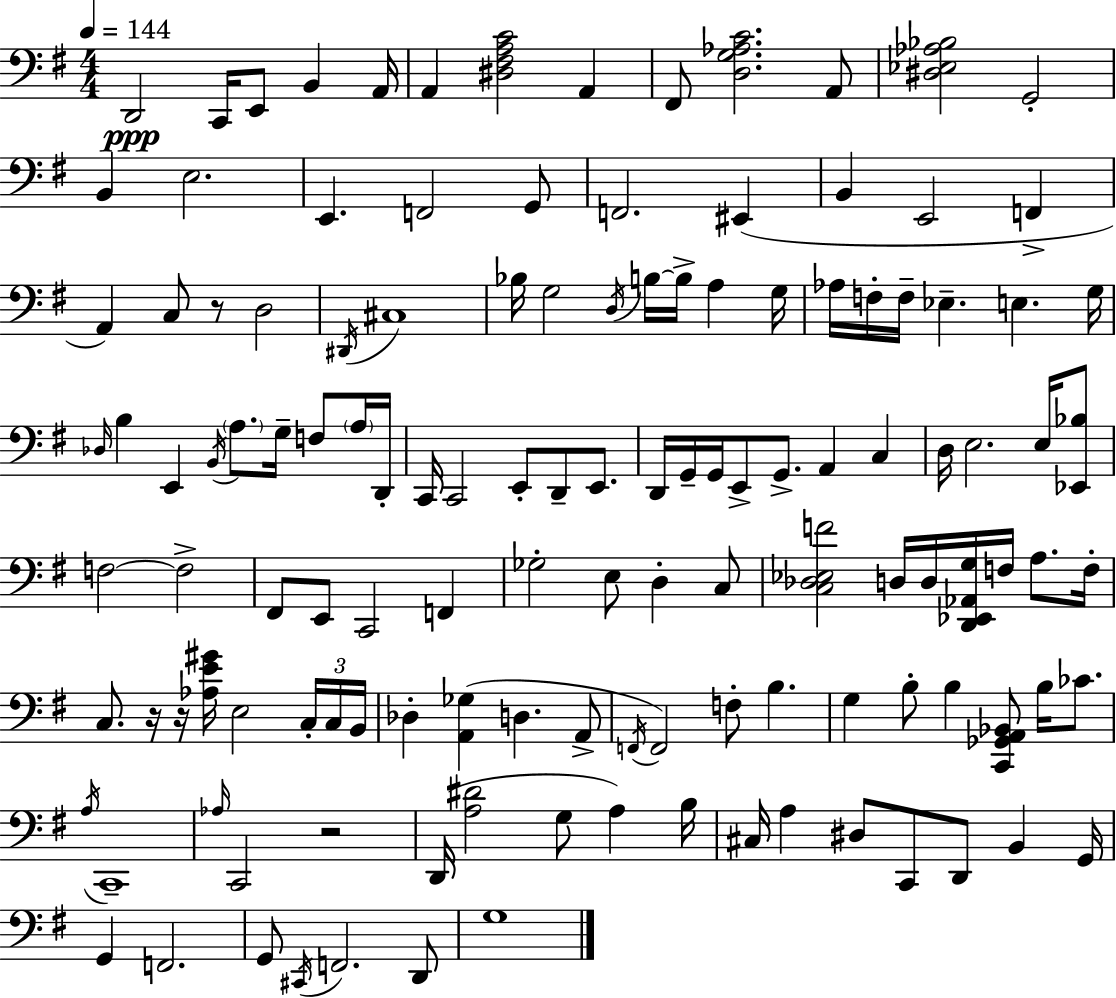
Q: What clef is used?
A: bass